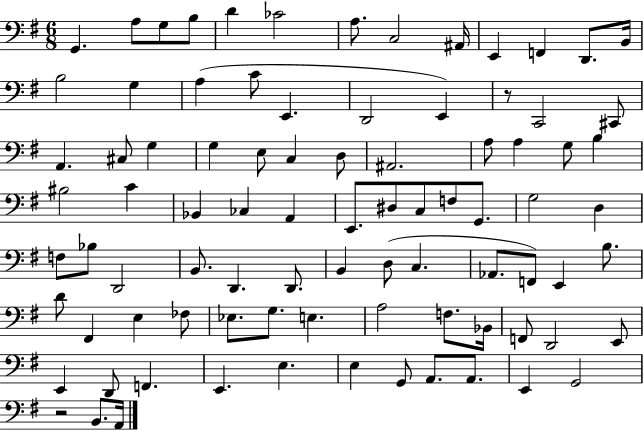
{
  \clef bass
  \numericTimeSignature
  \time 6/8
  \key g \major
  g,4. a8 g8 b8 | d'4 ces'2 | a8. c2 ais,16 | e,4 f,4 d,8. b,16 | \break b2 g4 | a4( c'8 e,4. | d,2 e,4) | r8 c,2 cis,8 | \break a,4. cis8 g4 | g4 e8 c4 d8 | ais,2. | a8 a4 g8 b4 | \break bis2 c'4 | bes,4 ces4 a,4 | e,8. dis8 c8 f8 g,8. | g2 d4 | \break f8 bes8 d,2 | b,8. d,4. d,8. | b,4 d8( c4. | aes,8. f,8) e,4 b8. | \break d'8 fis,4 e4 fes8 | ees8. g8. e4. | a2 f8. bes,16 | f,8 d,2 e,8 | \break e,4 d,8 f,4. | e,4. e4. | e4 g,8 a,8. a,8. | e,4 g,2 | \break r2 b,8. a,16 | \bar "|."
}